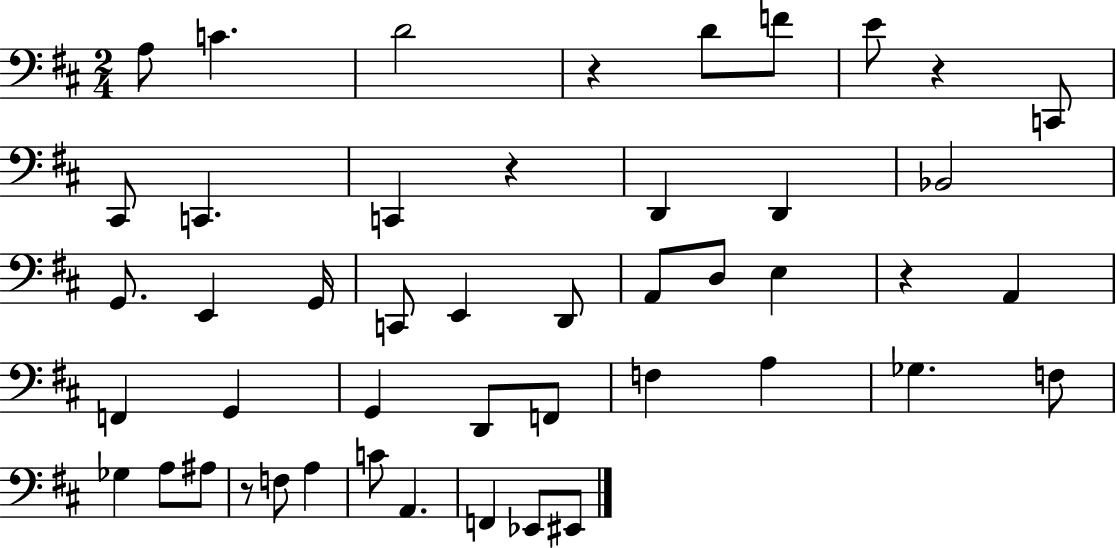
A3/e C4/q. D4/h R/q D4/e F4/e E4/e R/q C2/e C#2/e C2/q. C2/q R/q D2/q D2/q Bb2/h G2/e. E2/q G2/s C2/e E2/q D2/e A2/e D3/e E3/q R/q A2/q F2/q G2/q G2/q D2/e F2/e F3/q A3/q Gb3/q. F3/e Gb3/q A3/e A#3/e R/e F3/e A3/q C4/e A2/q. F2/q Eb2/e E#2/e